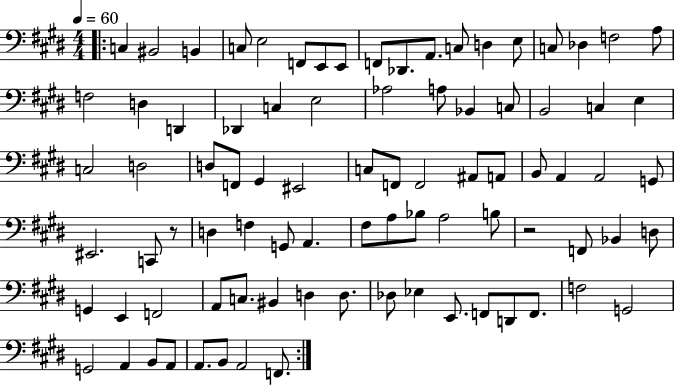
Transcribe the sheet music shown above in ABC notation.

X:1
T:
M:4/4
L:1/8
Q:1/4=60
K:E clef=bass
|: =C,2 ^B,,4 =B,,2 | =C, E,4 =F,, E,, E,, | =F,, _D,,3/2 A,,3/2 =C, =D,2 E, | =C, _D,2 =F,4 A, |
=F,4 =D,2 =D,,2 | _D,,2 =C,2 E,4 | _A,4 =A, _B,,2 =C, | B,,4 =C,2 E,2 |
=C,4 =D,4 | =D, =F,, G,,2 ^E,,4 | =C, =F,, =F,,4 ^A,, =A,, | B,, A,,2 A,,4 =G,, |
^E,,6 =C,, z | =D,2 =F,2 =G,, A,,3 | F, A, _B, A,4 =B, | z4 =F,, _B,,2 =D, |
=G,,2 E,,2 =F,,4 | A,, =C,3/2 ^B,,2 =D,2 =D,3/2 | _D, _E,2 =E,,3/2 =F,, =D,, =F,,3/2 | =F,4 =G,,4 |
=G,,4 A,,2 B,, A,, | A,,3/2 B,, A,,4 =F,,3/2 :|